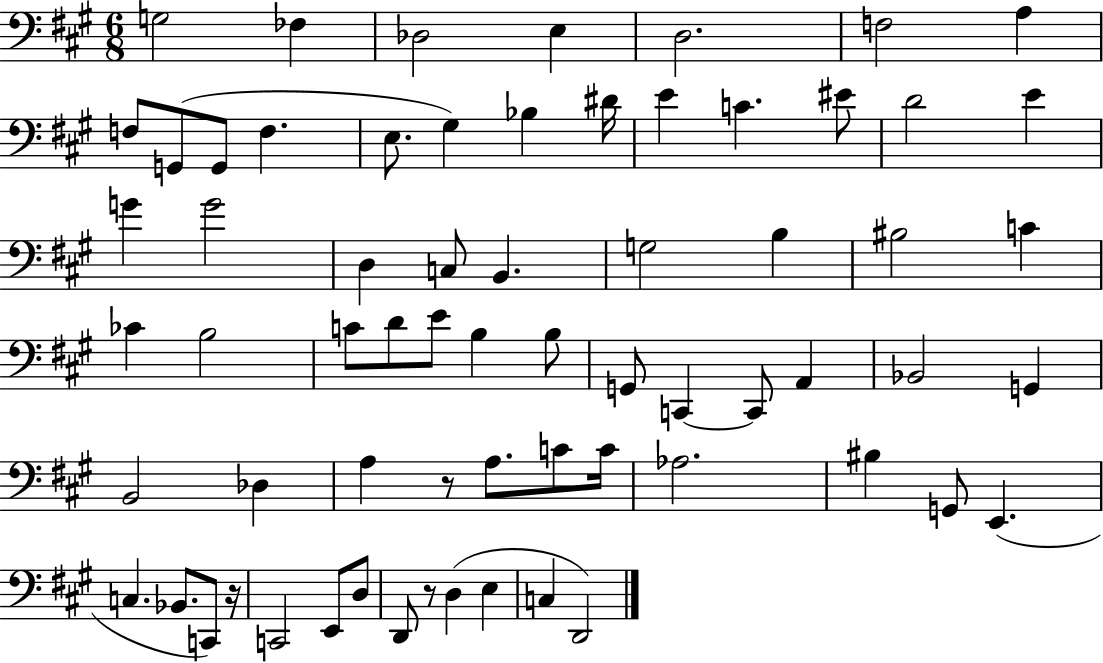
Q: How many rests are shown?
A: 3